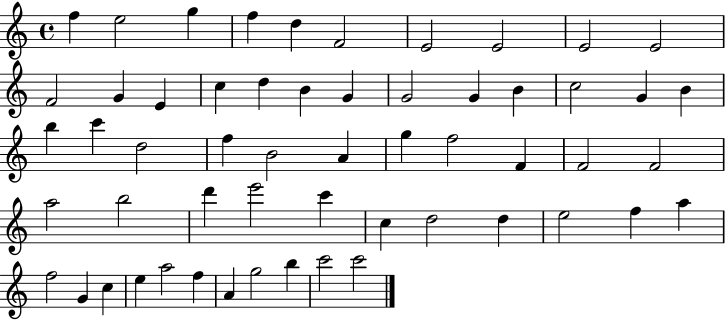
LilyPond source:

{
  \clef treble
  \time 4/4
  \defaultTimeSignature
  \key c \major
  f''4 e''2 g''4 | f''4 d''4 f'2 | e'2 e'2 | e'2 e'2 | \break f'2 g'4 e'4 | c''4 d''4 b'4 g'4 | g'2 g'4 b'4 | c''2 g'4 b'4 | \break b''4 c'''4 d''2 | f''4 b'2 a'4 | g''4 f''2 f'4 | f'2 f'2 | \break a''2 b''2 | d'''4 e'''2 c'''4 | c''4 d''2 d''4 | e''2 f''4 a''4 | \break f''2 g'4 c''4 | e''4 a''2 f''4 | a'4 g''2 b''4 | c'''2 c'''2 | \break \bar "|."
}